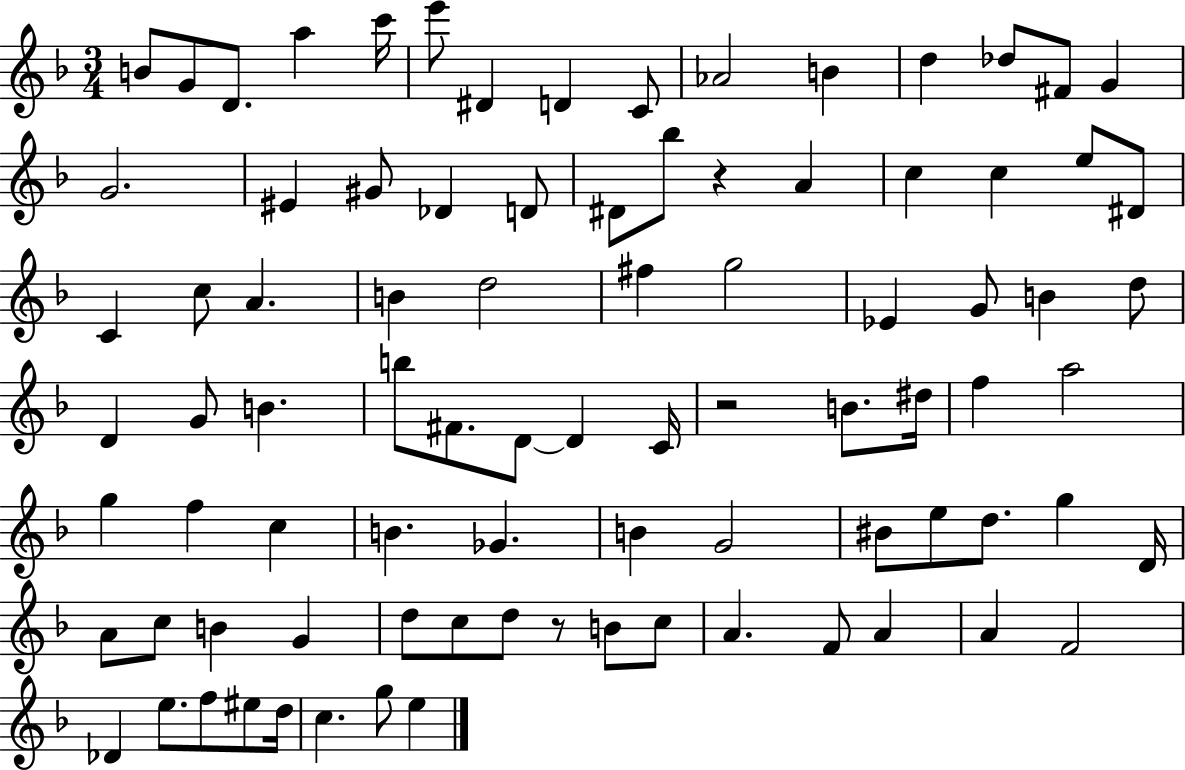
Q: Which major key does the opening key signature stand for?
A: F major